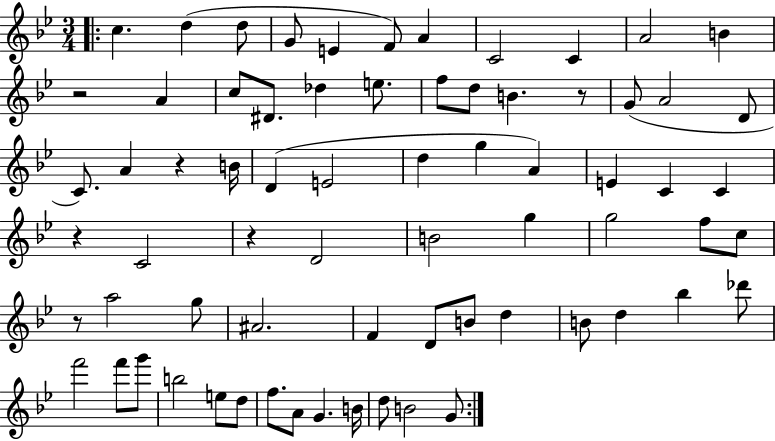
{
  \clef treble
  \numericTimeSignature
  \time 3/4
  \key bes \major
  \repeat volta 2 { \bar ".|:" c''4. d''4( d''8 | g'8 e'4 f'8) a'4 | c'2 c'4 | a'2 b'4 | \break r2 a'4 | c''8 dis'8. des''4 e''8. | f''8 d''8 b'4. r8 | g'8( a'2 d'8 | \break c'8.) a'4 r4 b'16 | d'4( e'2 | d''4 g''4 a'4) | e'4 c'4 c'4 | \break r4 c'2 | r4 d'2 | b'2 g''4 | g''2 f''8 c''8 | \break r8 a''2 g''8 | ais'2. | f'4 d'8 b'8 d''4 | b'8 d''4 bes''4 des'''8 | \break f'''2 f'''8 g'''8 | b''2 e''8 d''8 | f''8. a'8 g'4. b'16 | d''8 b'2 g'8 | \break }
}